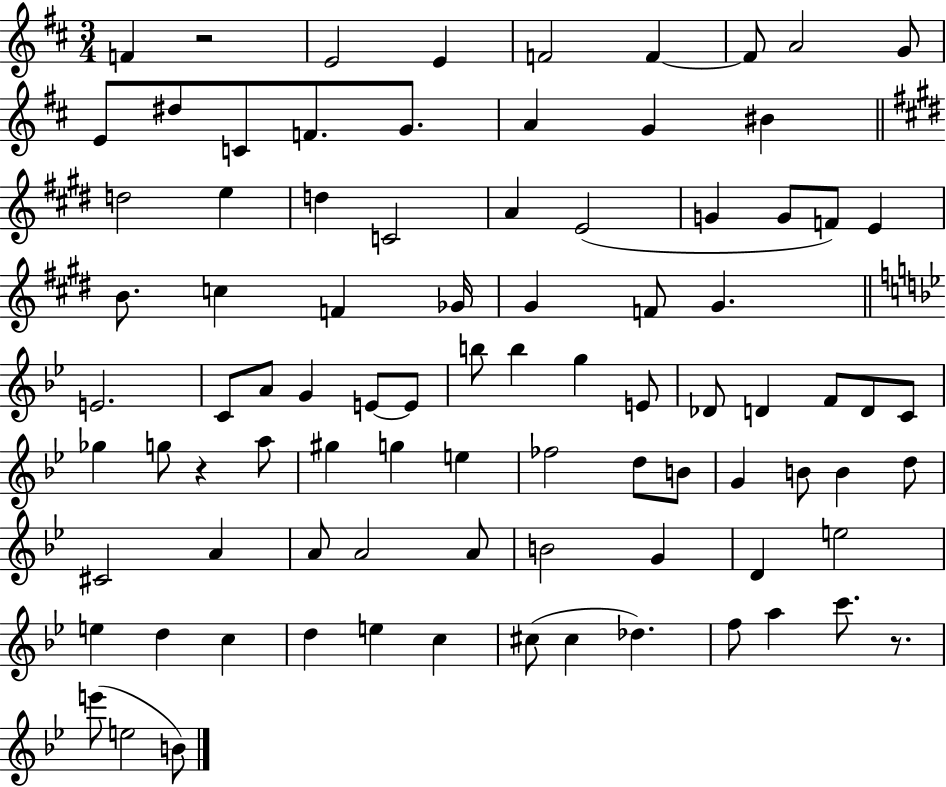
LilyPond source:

{
  \clef treble
  \numericTimeSignature
  \time 3/4
  \key d \major
  f'4 r2 | e'2 e'4 | f'2 f'4~ | f'8 a'2 g'8 | \break e'8 dis''8 c'8 f'8. g'8. | a'4 g'4 bis'4 | \bar "||" \break \key e \major d''2 e''4 | d''4 c'2 | a'4 e'2( | g'4 g'8 f'8) e'4 | \break b'8. c''4 f'4 ges'16 | gis'4 f'8 gis'4. | \bar "||" \break \key bes \major e'2. | c'8 a'8 g'4 e'8~ e'8 | b''8 b''4 g''4 e'8 | des'8 d'4 f'8 d'8 c'8 | \break ges''4 g''8 r4 a''8 | gis''4 g''4 e''4 | fes''2 d''8 b'8 | g'4 b'8 b'4 d''8 | \break cis'2 a'4 | a'8 a'2 a'8 | b'2 g'4 | d'4 e''2 | \break e''4 d''4 c''4 | d''4 e''4 c''4 | cis''8( cis''4 des''4.) | f''8 a''4 c'''8. r8. | \break e'''8( e''2 b'8) | \bar "|."
}